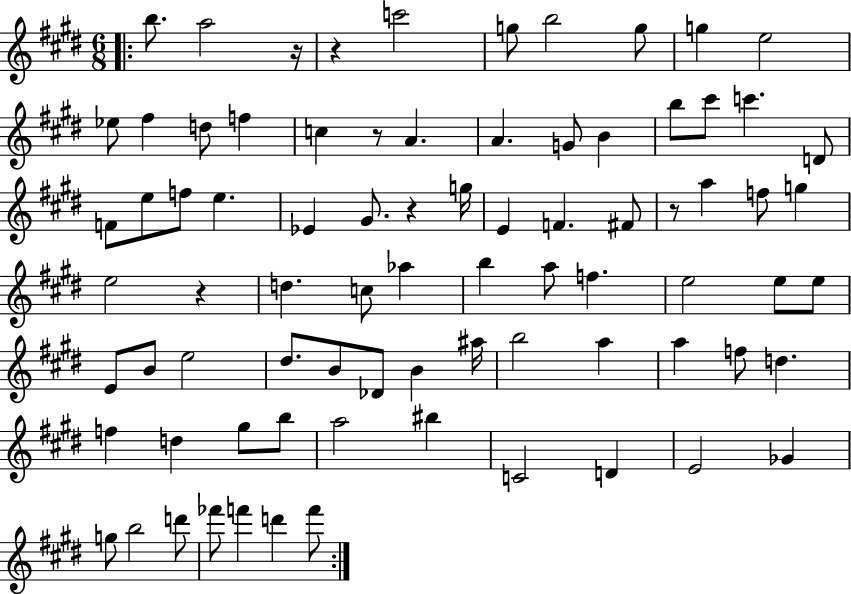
B5/e. A5/h R/s R/q C6/h G5/e B5/h G5/e G5/q E5/h Eb5/e F#5/q D5/e F5/q C5/q R/e A4/q. A4/q. G4/e B4/q B5/e C#6/e C6/q. D4/e F4/e E5/e F5/e E5/q. Eb4/q G#4/e. R/q G5/s E4/q F4/q. F#4/e R/e A5/q F5/e G5/q E5/h R/q D5/q. C5/e Ab5/q B5/q A5/e F5/q. E5/h E5/e E5/e E4/e B4/e E5/h D#5/e. B4/e Db4/e B4/q A#5/s B5/h A5/q A5/q F5/e D5/q. F5/q D5/q G#5/e B5/e A5/h B#5/q C4/h D4/q E4/h Gb4/q G5/e B5/h D6/e Fb6/e F6/q D6/q F6/e